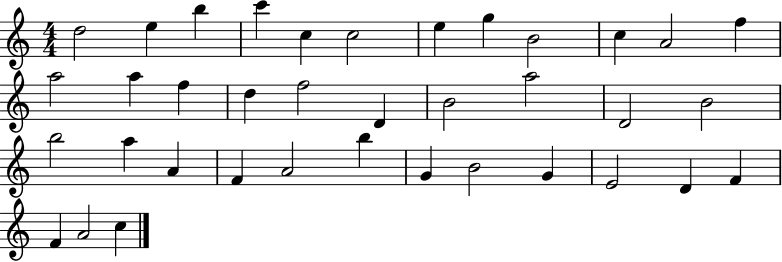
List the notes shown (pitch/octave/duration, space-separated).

D5/h E5/q B5/q C6/q C5/q C5/h E5/q G5/q B4/h C5/q A4/h F5/q A5/h A5/q F5/q D5/q F5/h D4/q B4/h A5/h D4/h B4/h B5/h A5/q A4/q F4/q A4/h B5/q G4/q B4/h G4/q E4/h D4/q F4/q F4/q A4/h C5/q